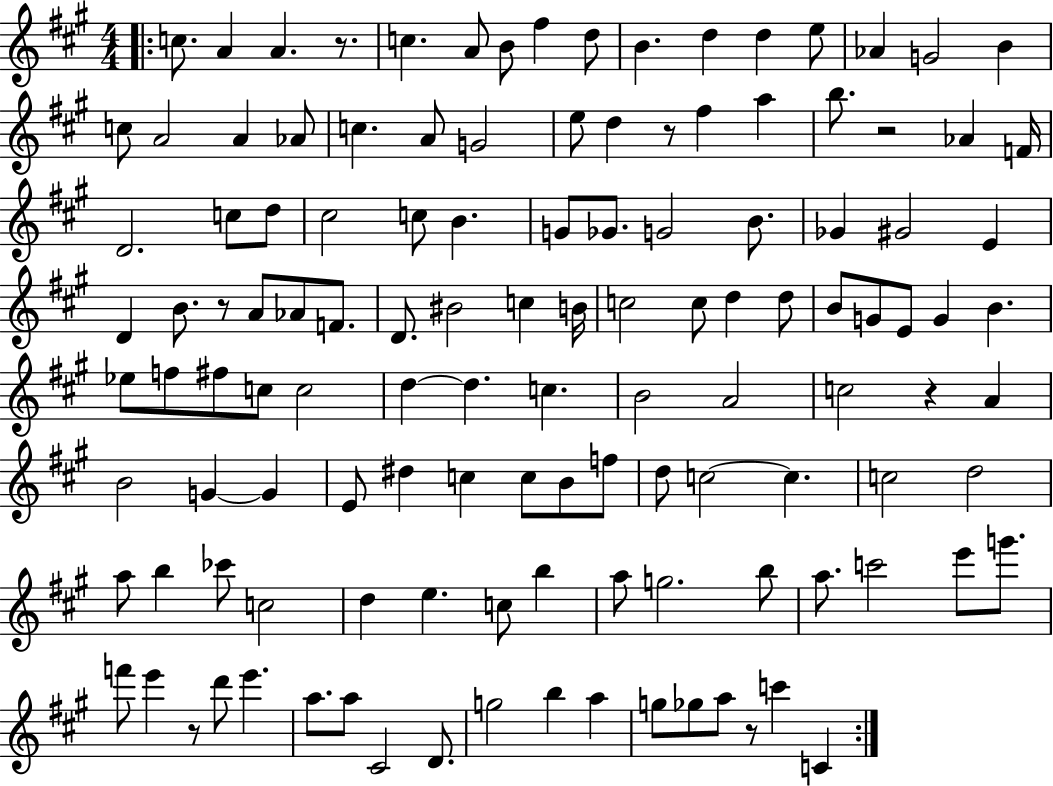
C5/e. A4/q A4/q. R/e. C5/q. A4/e B4/e F#5/q D5/e B4/q. D5/q D5/q E5/e Ab4/q G4/h B4/q C5/e A4/h A4/q Ab4/e C5/q. A4/e G4/h E5/e D5/q R/e F#5/q A5/q B5/e. R/h Ab4/q F4/s D4/h. C5/e D5/e C#5/h C5/e B4/q. G4/e Gb4/e. G4/h B4/e. Gb4/q G#4/h E4/q D4/q B4/e. R/e A4/e Ab4/e F4/e. D4/e. B#4/h C5/q B4/s C5/h C5/e D5/q D5/e B4/e G4/e E4/e G4/q B4/q. Eb5/e F5/e F#5/e C5/e C5/h D5/q D5/q. C5/q. B4/h A4/h C5/h R/q A4/q B4/h G4/q G4/q E4/e D#5/q C5/q C5/e B4/e F5/e D5/e C5/h C5/q. C5/h D5/h A5/e B5/q Cb6/e C5/h D5/q E5/q. C5/e B5/q A5/e G5/h. B5/e A5/e. C6/h E6/e G6/e. F6/e E6/q R/e D6/e E6/q. A5/e. A5/e C#4/h D4/e. G5/h B5/q A5/q G5/e Gb5/e A5/e R/e C6/q C4/q